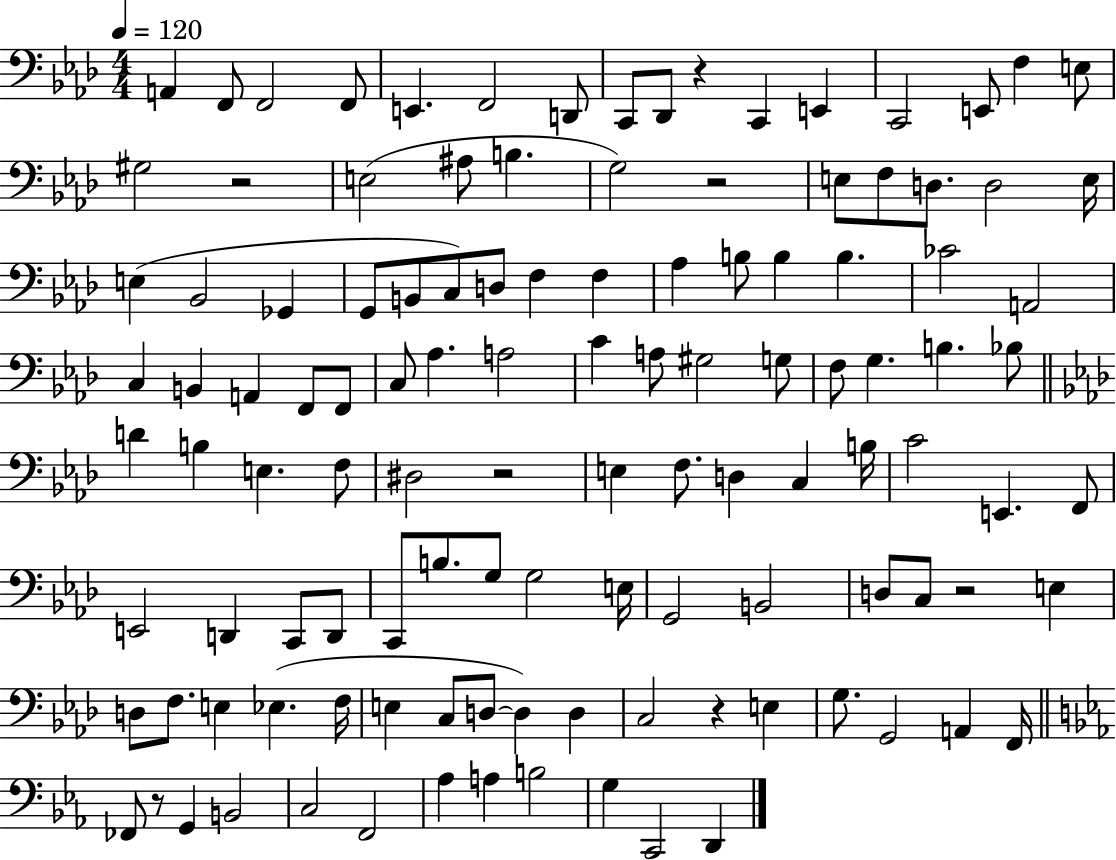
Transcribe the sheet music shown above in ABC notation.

X:1
T:
M:4/4
L:1/8
Q:1/4=120
K:Ab clef=bass
=A,,2 F,, F,,4 F,, | =E,,3 F,,4 =D,, | C,, D,, z2 C,,2 =E,,2 | C,,4 =E,, F,2 =E, |
^G,4 z4 | (=E,4 ^A, =B,3 | G,4) z4 | =E, F, =D,3/2 =D,4 =E,/2 |
(=E,2 B,,4 _G,,2 | G,, =B,, C,) =D, F,2 F,2 | A,2 =B, =B,2 =B,3 | _C4 =A,,4 |
C,2 =B,,2 =A,,2 F,, F,, | C, A,3 =A,4 | C2 =A, ^G,4 =G, | F, G,3 =B,3 _B, ||
K:Ab clef=bass
=D2 =B,2 =E,3 F, | ^D,4 z4 | =E,2 F,3/2 =D,2 C,2 =B,/2 | C4 =E,,3 F,, |
=E,,4 =D,,2 C,, =D,, | C,, =B,3/2 G, G,4 =E,/2 | G,,4 =B,,4 | =D, C, z4 =E,2 |
=D, F,3/2 =E,2 (_E,3 F,/2 | =E,2 C, =D,- =D,2) =D,2 | C,4 z2 =E,2 | G,3/2 G,,4 =A,,2 F,,/2 ||
K:Eb clef=bass
_F,, z G,,2 =B,,4 | C,4 F,,4 | A,2 =A,2 =B,4 | G,2 C,,4 D,,2 |]